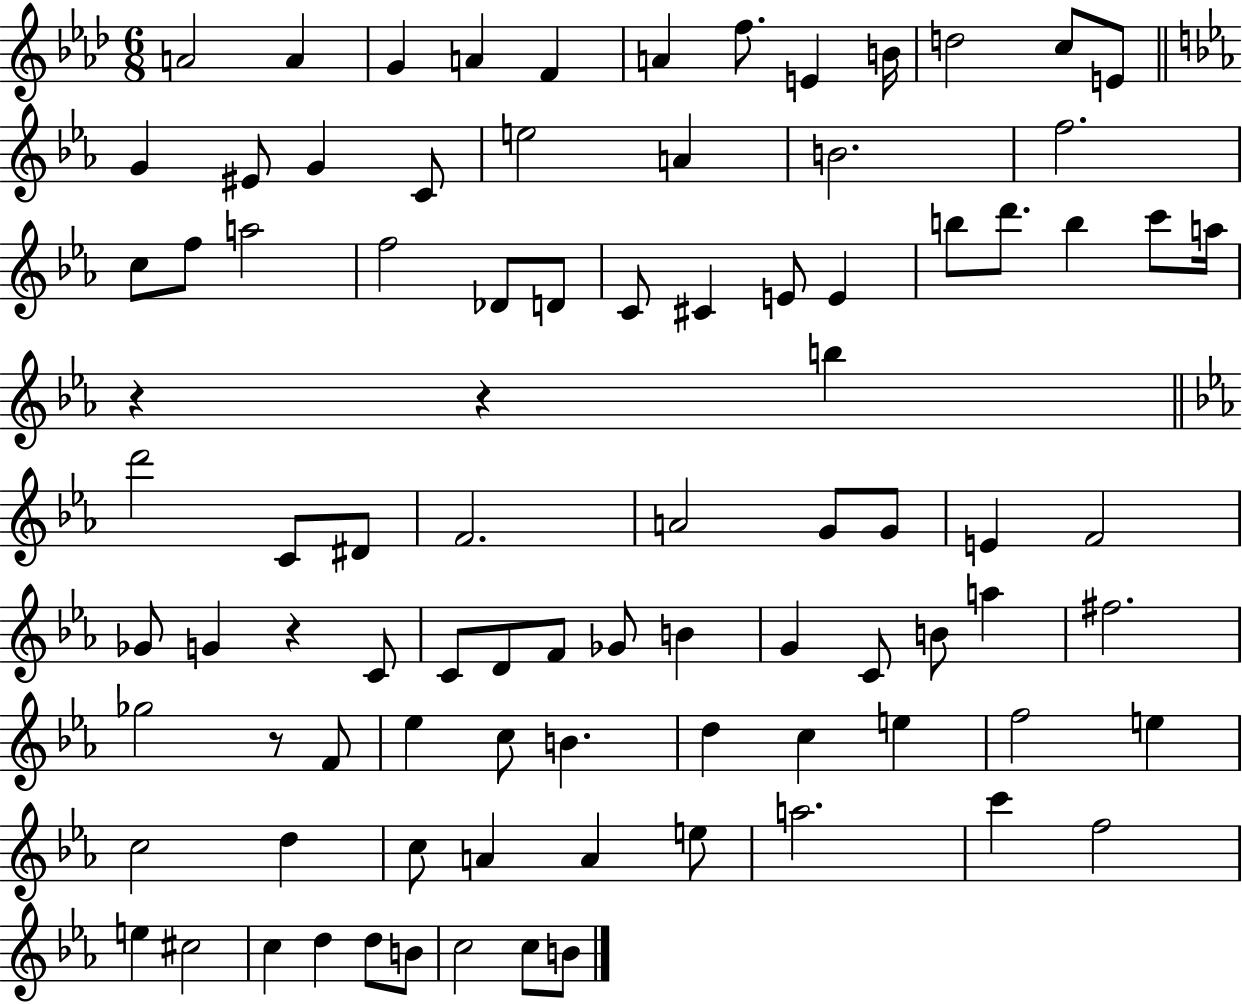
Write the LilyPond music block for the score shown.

{
  \clef treble
  \numericTimeSignature
  \time 6/8
  \key aes \major
  a'2 a'4 | g'4 a'4 f'4 | a'4 f''8. e'4 b'16 | d''2 c''8 e'8 | \break \bar "||" \break \key ees \major g'4 eis'8 g'4 c'8 | e''2 a'4 | b'2. | f''2. | \break c''8 f''8 a''2 | f''2 des'8 d'8 | c'8 cis'4 e'8 e'4 | b''8 d'''8. b''4 c'''8 a''16 | \break r4 r4 b''4 | \bar "||" \break \key c \minor d'''2 c'8 dis'8 | f'2. | a'2 g'8 g'8 | e'4 f'2 | \break ges'8 g'4 r4 c'8 | c'8 d'8 f'8 ges'8 b'4 | g'4 c'8 b'8 a''4 | fis''2. | \break ges''2 r8 f'8 | ees''4 c''8 b'4. | d''4 c''4 e''4 | f''2 e''4 | \break c''2 d''4 | c''8 a'4 a'4 e''8 | a''2. | c'''4 f''2 | \break e''4 cis''2 | c''4 d''4 d''8 b'8 | c''2 c''8 b'8 | \bar "|."
}